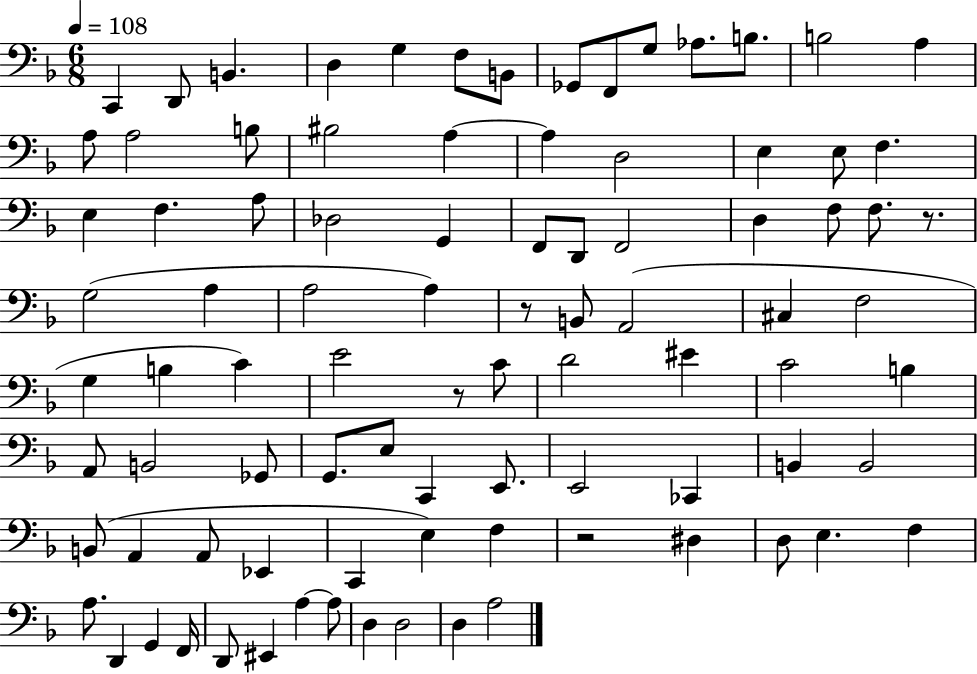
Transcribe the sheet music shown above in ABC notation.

X:1
T:
M:6/8
L:1/8
Q:1/4=108
K:F clef=bass
C,,2 D,, =B,,3 | D,2 G,2 F, =B,, | _G,, F,, =G, _A,3/2 =B,3/2 | =B,4 A,2 |
A, A,4 =B, | ^B,4 A,2- | A,2 D,4 | E,2 E, F,3 |
E,2 F,3 A, | _D,4 G,,2 | F,, D,, F,,4 | D,2 F, F,3/2 z3/2 |
(G,4 A,2 | A,4 A,2) | z =B,, (A,,4 | ^C,2 F,4 |
G,2 =B,2 C2) | E4 z C | D4 ^E2 | C4 =B,2 |
A,, =B,,4 _G,, | G,,3/2 E, C,,2 E,,3/2 | E,,4 _C,,2 | =B,,2 =B,,4 |
(=B,, A,,2 A,, _E,,2 | C,,2 E,2) F,2 | z4 ^D,2 | D, E,3 F,2 |
A,3/2 D,,2 G,,2 F,,/2 | D,, ^E,,2 A,2- A, | D,2 D,4 | D,2 A,4 |]